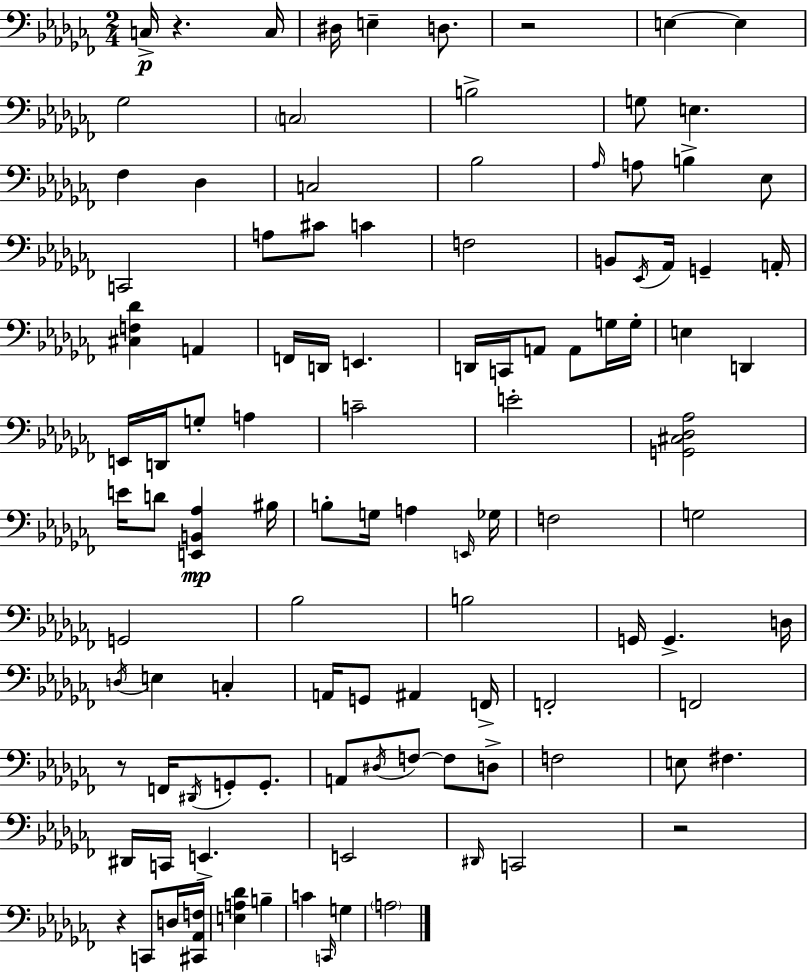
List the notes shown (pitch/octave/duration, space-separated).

C3/s R/q. C3/s D#3/s E3/q D3/e. R/h E3/q E3/q Gb3/h C3/h B3/h G3/e E3/q. Fb3/q Db3/q C3/h Bb3/h {Ab3/s} A3/e B3/q Eb3/e C2/h A3/e C#4/e C4/q F3/h B2/e {Eb2/s} Ab2/s G2/q A2/s [C#3,F3,Db4]/q A2/q F2/s D2/s E2/q. D2/s C2/s A2/e A2/e G3/s G3/s E3/q D2/q E2/s D2/s G3/e A3/q C4/h E4/h [G2,C#3,Db3,Ab3]/h E4/s D4/e [E2,B2,Ab3]/q B#3/s B3/e G3/s A3/q {E2/s} Gb3/s F3/h G3/h G2/h Bb3/h B3/h G2/s G2/q. D3/s {D3/s} E3/q C3/q A2/s G2/e A#2/q F2/s F2/h F2/h R/e F2/s {D#2/s} G2/e G2/e. A2/e {D#3/s} F3/e F3/e D3/e F3/h E3/e F#3/q. D#2/s C2/s E2/q. E2/h {D#2/s} C2/h R/h R/q C2/e D3/s [C#2,Ab2,F3]/s [E3,A3,Db4]/q B3/q C4/q {C2/s} G3/q A3/h